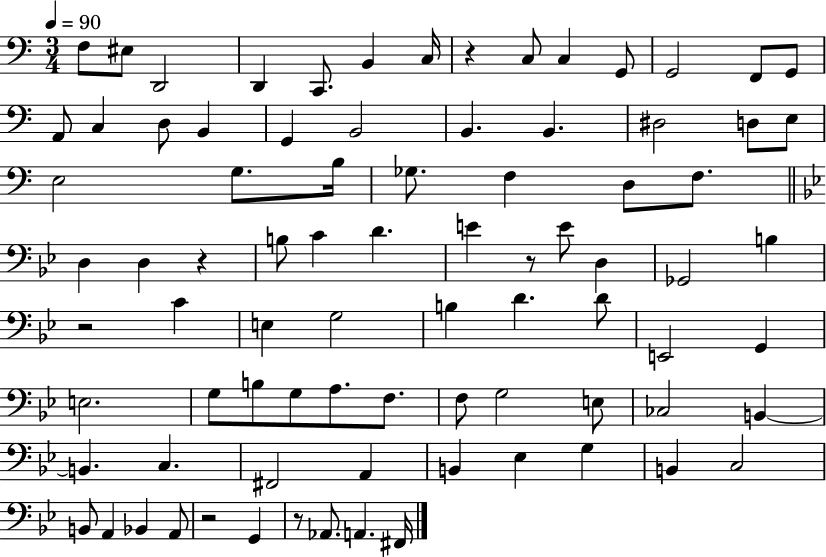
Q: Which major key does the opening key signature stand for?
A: C major